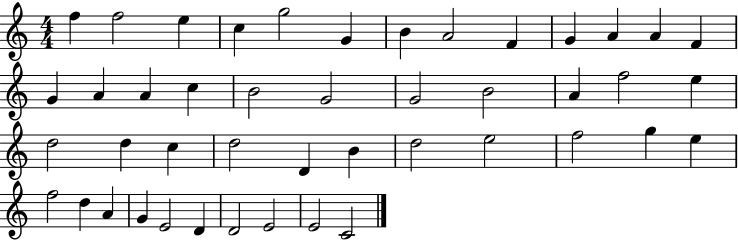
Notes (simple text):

F5/q F5/h E5/q C5/q G5/h G4/q B4/q A4/h F4/q G4/q A4/q A4/q F4/q G4/q A4/q A4/q C5/q B4/h G4/h G4/h B4/h A4/q F5/h E5/q D5/h D5/q C5/q D5/h D4/q B4/q D5/h E5/h F5/h G5/q E5/q F5/h D5/q A4/q G4/q E4/h D4/q D4/h E4/h E4/h C4/h